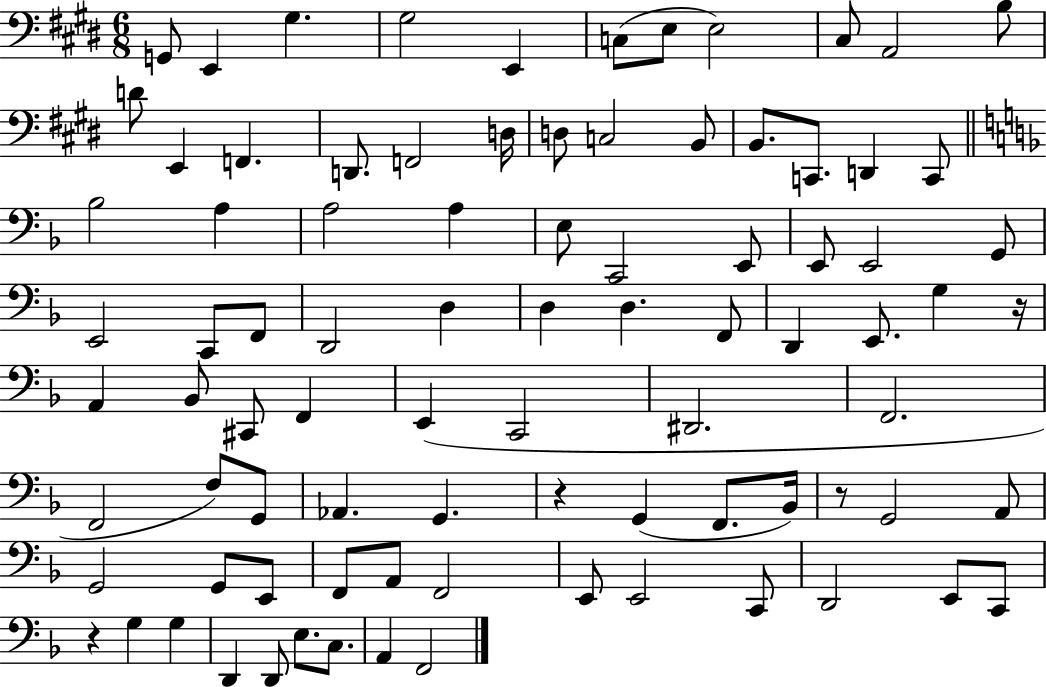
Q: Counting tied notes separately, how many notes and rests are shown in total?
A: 87